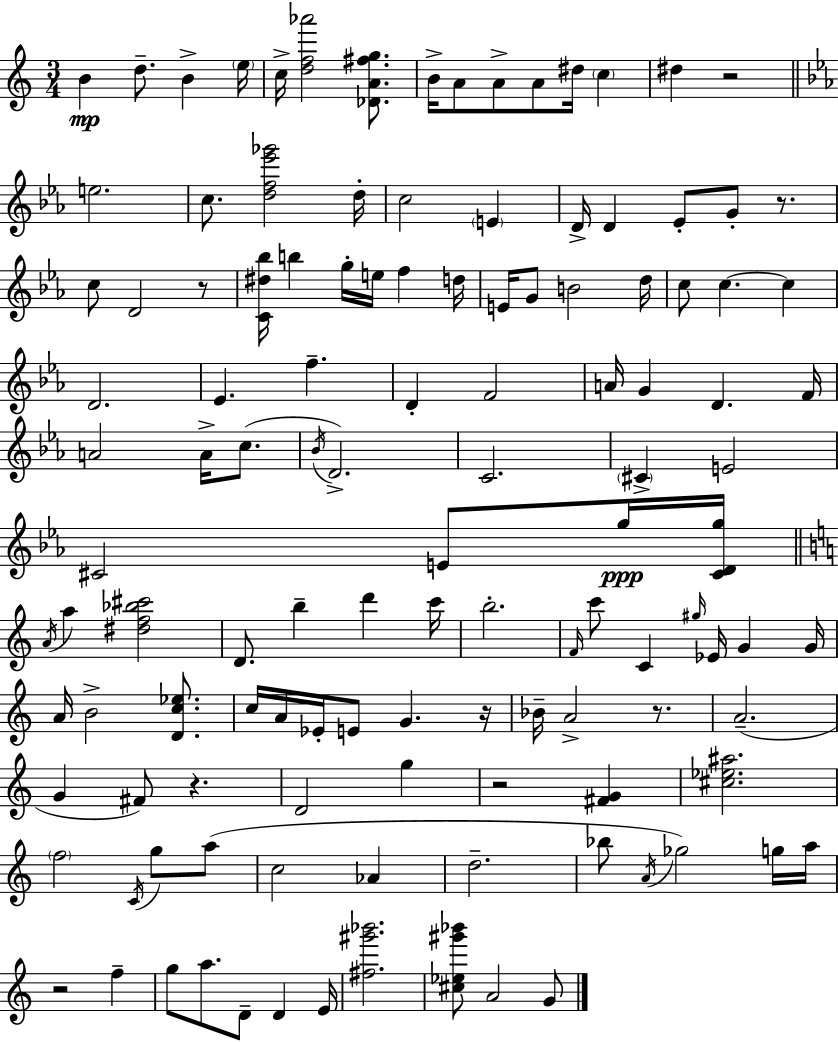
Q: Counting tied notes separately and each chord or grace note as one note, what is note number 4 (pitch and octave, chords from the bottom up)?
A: E5